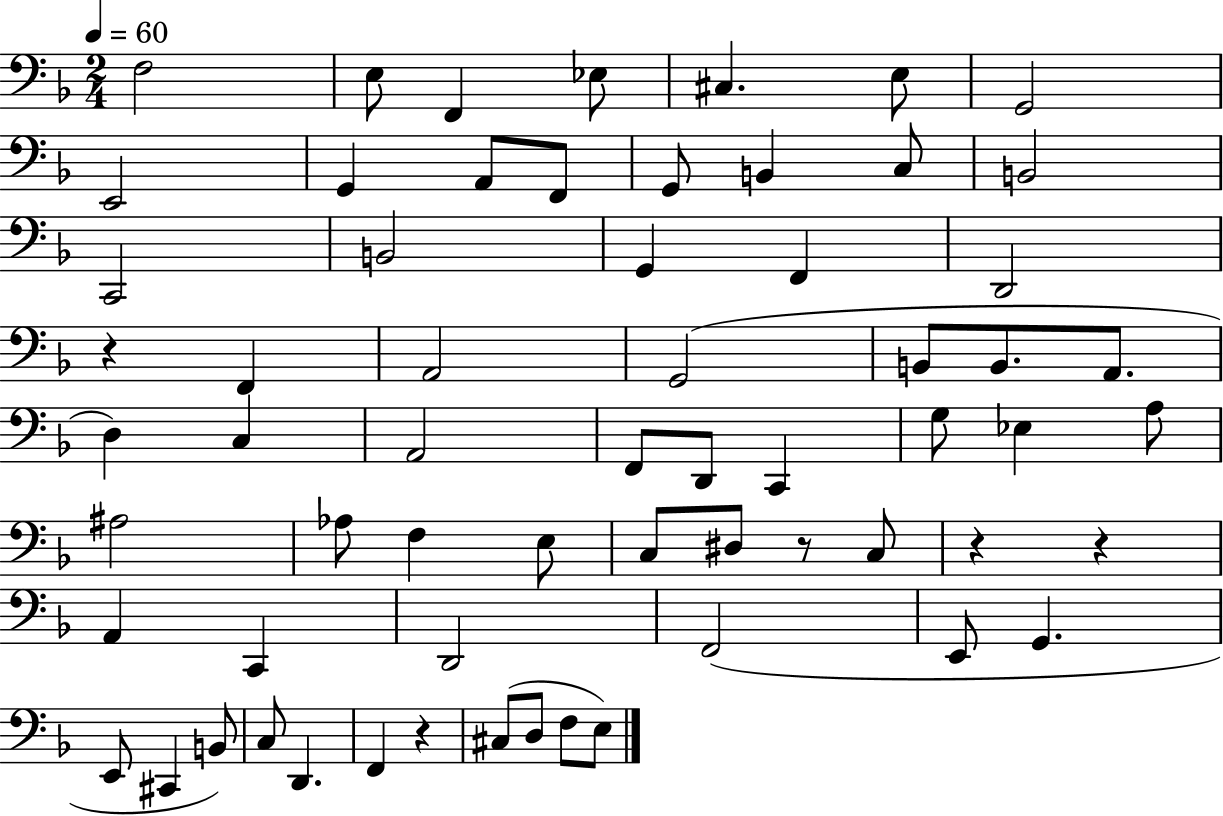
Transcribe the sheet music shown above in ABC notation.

X:1
T:
M:2/4
L:1/8
Q:1/4=60
K:F clef=bass
F,4 | E, F,,2 _E, | ^C,3 E, | G,,4 |
E,,4 | G,,2 A,, F,, | G,, =B,,2 C, | =B,,4 |
C,,4 | =B,,4 | G,,2 F,,2 | D,,4 |
z2 F,,2 | A,,4 | (G,,4 | =B,, =B,,3/2 A,,3/2 |
D,2) C,2 | A,,4 | F,, D,, C,,2 | G, _E,2 A, |
^A,4 | _A, F,2 E, | C, ^D, z C, | z2 z2 |
A,,2 C,,2 | D,,4 | (F,,4 | E,, G,,3 |
E,, ^C,,2 =B,,) | C, D,,3 | F,,2 z2 | (^C, D, F, E,) |]